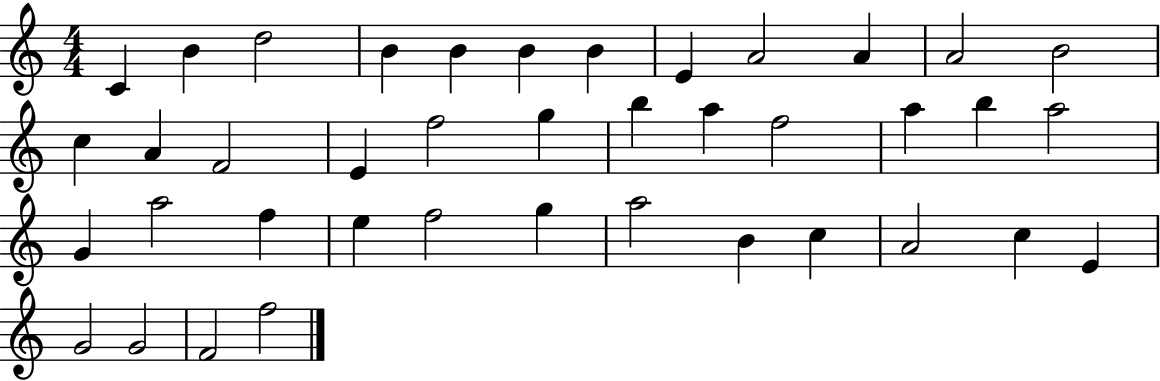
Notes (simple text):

C4/q B4/q D5/h B4/q B4/q B4/q B4/q E4/q A4/h A4/q A4/h B4/h C5/q A4/q F4/h E4/q F5/h G5/q B5/q A5/q F5/h A5/q B5/q A5/h G4/q A5/h F5/q E5/q F5/h G5/q A5/h B4/q C5/q A4/h C5/q E4/q G4/h G4/h F4/h F5/h